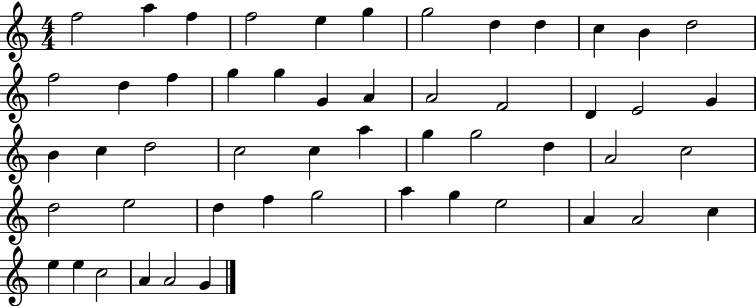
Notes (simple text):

F5/h A5/q F5/q F5/h E5/q G5/q G5/h D5/q D5/q C5/q B4/q D5/h F5/h D5/q F5/q G5/q G5/q G4/q A4/q A4/h F4/h D4/q E4/h G4/q B4/q C5/q D5/h C5/h C5/q A5/q G5/q G5/h D5/q A4/h C5/h D5/h E5/h D5/q F5/q G5/h A5/q G5/q E5/h A4/q A4/h C5/q E5/q E5/q C5/h A4/q A4/h G4/q